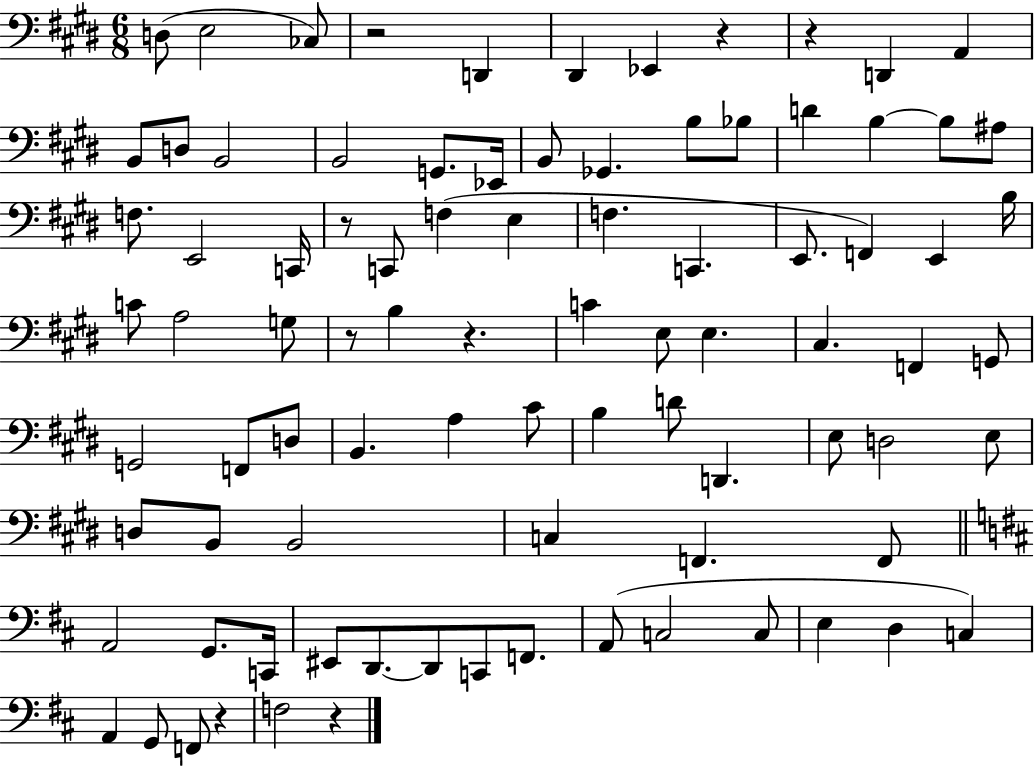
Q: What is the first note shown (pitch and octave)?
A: D3